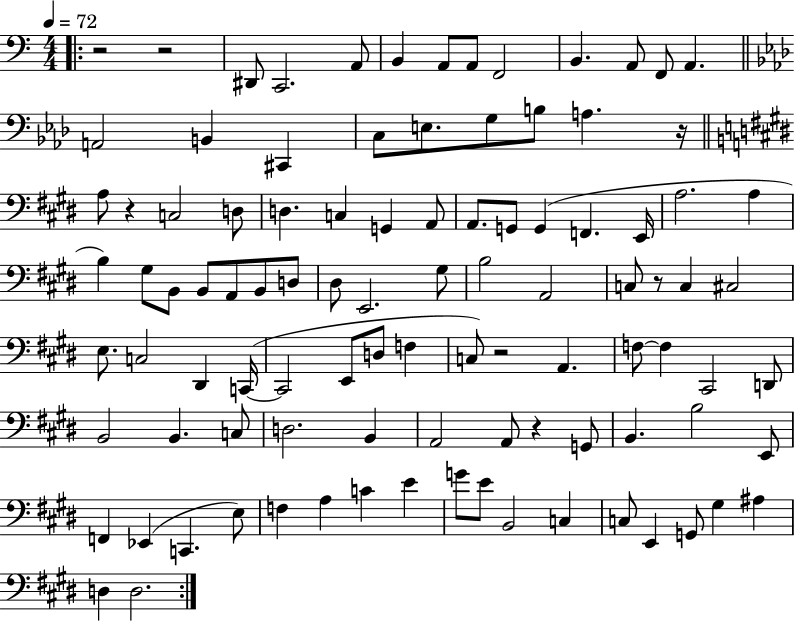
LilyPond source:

{
  \clef bass
  \numericTimeSignature
  \time 4/4
  \key c \major
  \tempo 4 = 72
  \repeat volta 2 { \bar ".|:" r2 r2 | dis,8 c,2. a,8 | b,4 a,8 a,8 f,2 | b,4. a,8 f,8 a,4. | \break \bar "||" \break \key aes \major a,2 b,4 cis,4 | c8 e8. g8 b8 a4. r16 | \bar "||" \break \key e \major a8 r4 c2 d8 | d4. c4 g,4 a,8 | a,8. g,8 g,4( f,4. e,16 | a2. a4 | \break b4) gis8 b,8 b,8 a,8 b,8 d8 | dis8 e,2. gis8 | b2 a,2 | c8 r8 c4 cis2 | \break e8. c2 dis,4 c,16~( | c,2 e,8 d8 f4 | c8) r2 a,4. | f8~ f4 cis,2 d,8 | \break b,2 b,4. c8 | d2. b,4 | a,2 a,8 r4 g,8 | b,4. b2 e,8 | \break f,4 ees,4( c,4. e8) | f4 a4 c'4 e'4 | g'8 e'8 b,2 c4 | c8 e,4 g,8 gis4 ais4 | \break d4 d2. | }
}